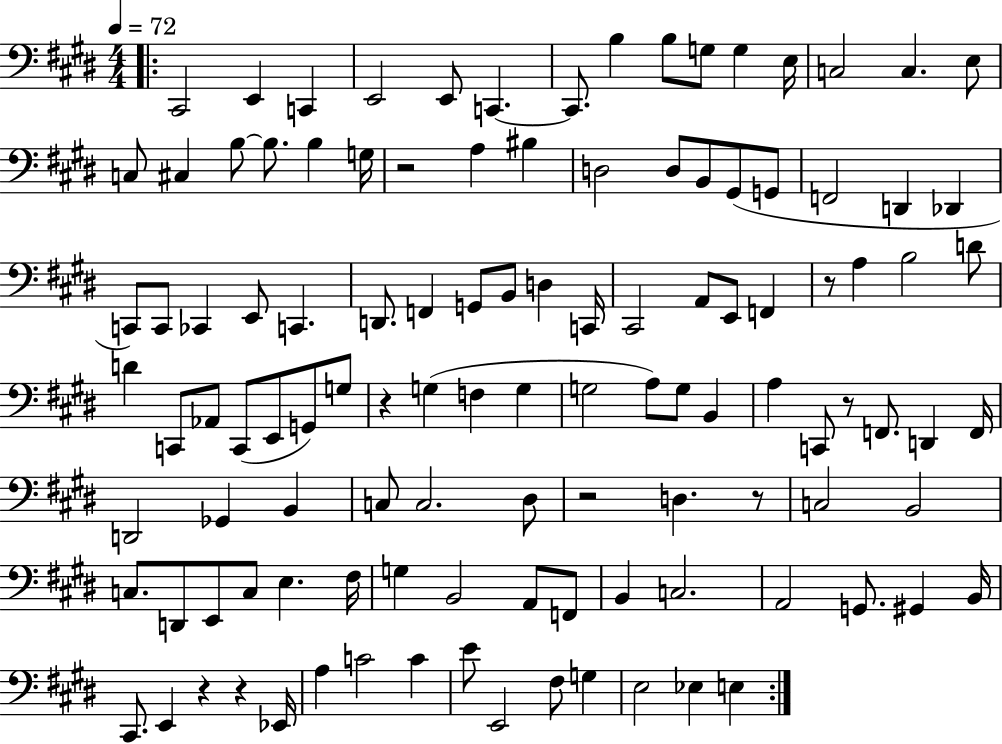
{
  \clef bass
  \numericTimeSignature
  \time 4/4
  \key e \major
  \tempo 4 = 72
  \repeat volta 2 { \bar ".|:" cis,2 e,4 c,4 | e,2 e,8 c,4.~ | c,8. b4 b8 g8 g4 e16 | c2 c4. e8 | \break c8 cis4 b8~ b8. b4 g16 | r2 a4 bis4 | d2 d8 b,8 gis,8( g,8 | f,2 d,4 des,4 | \break c,8) c,8 ces,4 e,8 c,4. | d,8. f,4 g,8 b,8 d4 c,16 | cis,2 a,8 e,8 f,4 | r8 a4 b2 d'8 | \break d'4 c,8 aes,8 c,8( e,8 g,8) g8 | r4 g4( f4 g4 | g2 a8) g8 b,4 | a4 c,8 r8 f,8. d,4 f,16 | \break d,2 ges,4 b,4 | c8 c2. dis8 | r2 d4. r8 | c2 b,2 | \break c8. d,8 e,8 c8 e4. fis16 | g4 b,2 a,8 f,8 | b,4 c2. | a,2 g,8. gis,4 b,16 | \break cis,8. e,4 r4 r4 ees,16 | a4 c'2 c'4 | e'8 e,2 fis8 g4 | e2 ees4 e4 | \break }
}